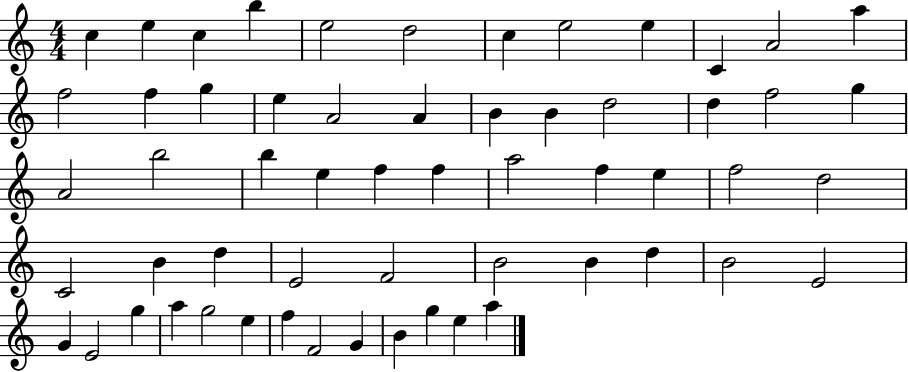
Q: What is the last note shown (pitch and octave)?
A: A5